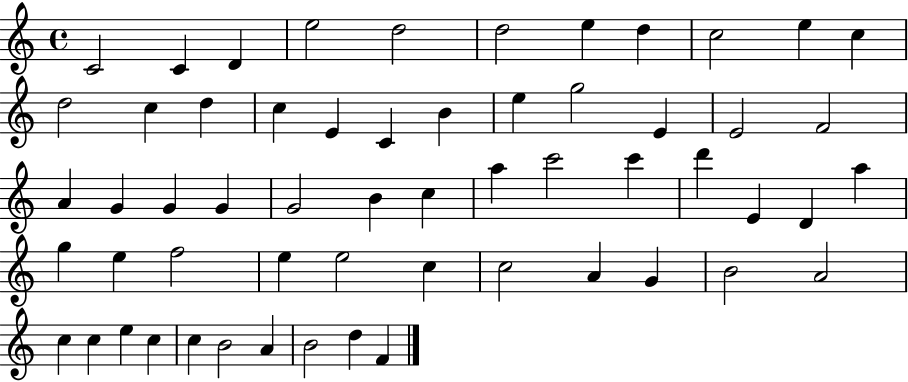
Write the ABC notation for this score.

X:1
T:
M:C
L:1/8
K:C
C4 C2 D2 | e4 d4 | d4 e2 d2 | c4 e2 c2 |
d4 c2 d2 | c2 E2 C2 B2 | e2 g4 E2 | E4 F4 |
A2 G2 G2 G2 | G4 B2 c2 | a2 c'4 c'2 | d'2 E2 D2 a2 |
g2 e2 f4 | e2 e4 c2 | c4 A2 G2 | B4 A4 |
c2 c2 e2 c2 | c2 B4 A2 | B4 d2 F2 |]